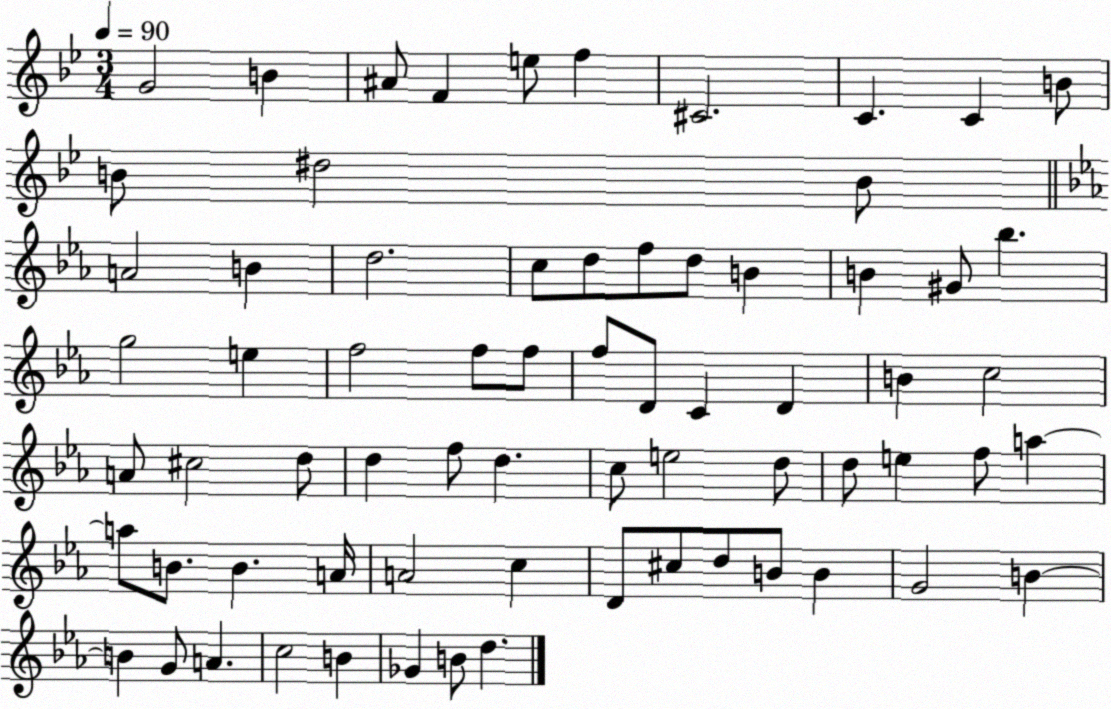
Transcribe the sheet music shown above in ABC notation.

X:1
T:
M:3/4
L:1/8
Q:1/4=90
K:Bb
G4 =B2 | ^A F2 =e f2 | ^C6 | C3 C2 =B |
=B ^d4 =B ||
K:Eb
=A4 =B2 | d6 | c d f d =B2 | =B2 ^G _b3 |
g4 =e2 | f4 f f | f D C2 D2 | =B2 c4 |
=A ^c4 d | d2 f d3 | c =e4 d | d =e2 f =a2- |
=a =B3/2 =B3 =A/2 | =A4 c2 | D ^c d =B =B2 | G4 =B2- |
=B2 G =A3 | c4 =B2 | _G2 =B d3 |]